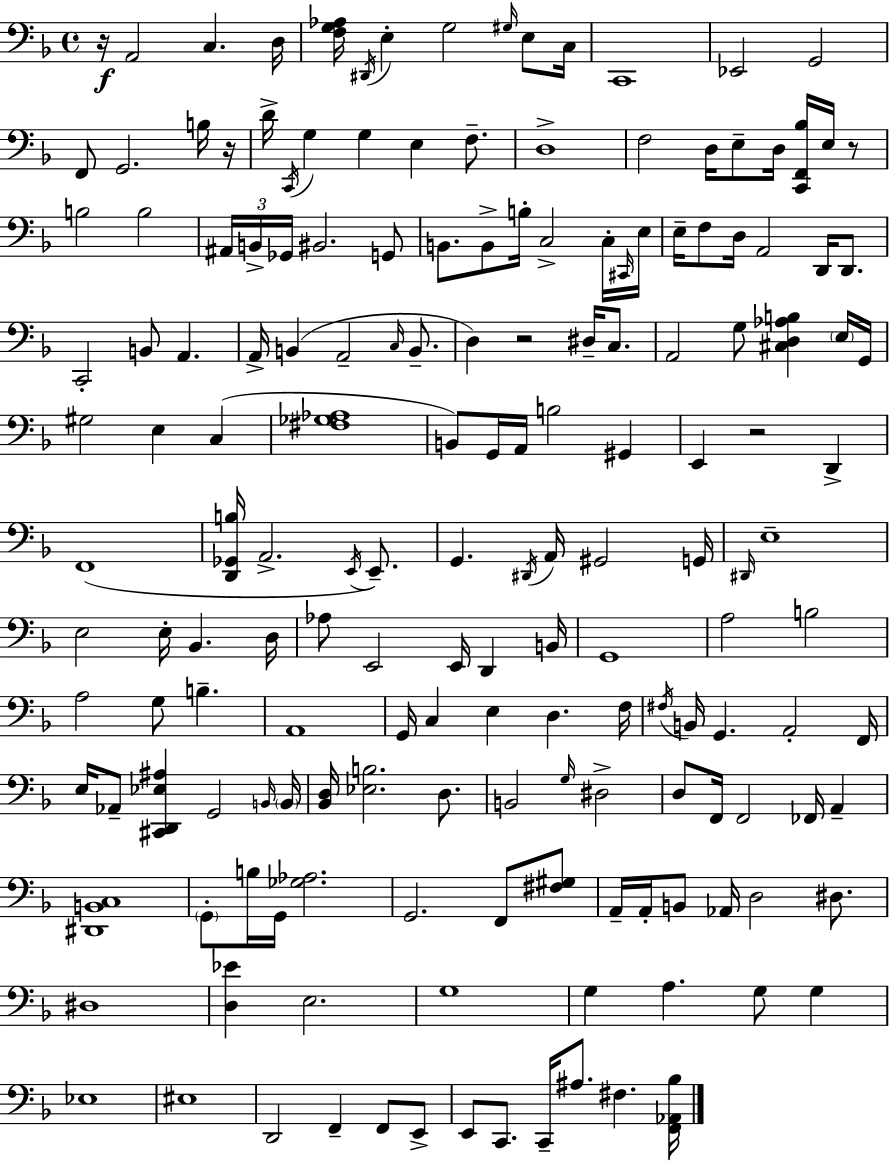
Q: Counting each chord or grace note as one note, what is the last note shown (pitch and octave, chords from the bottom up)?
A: [F2,Ab2,Bb3]